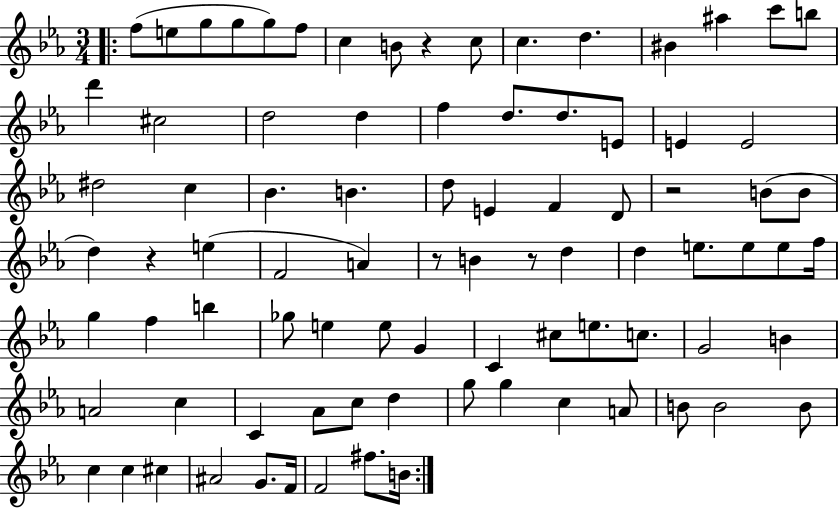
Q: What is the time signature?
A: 3/4